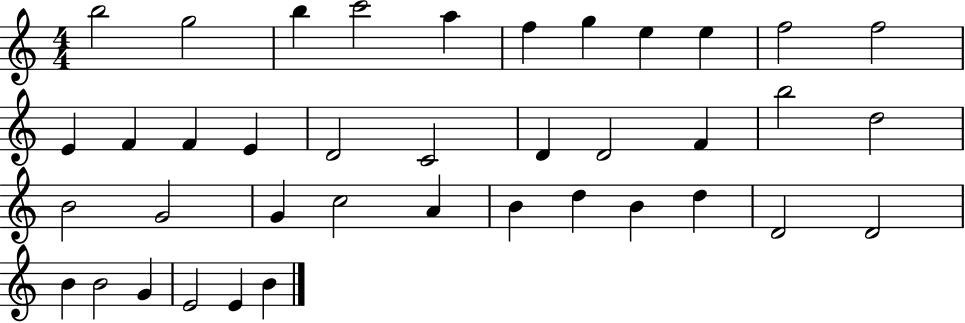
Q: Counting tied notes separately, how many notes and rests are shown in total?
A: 39